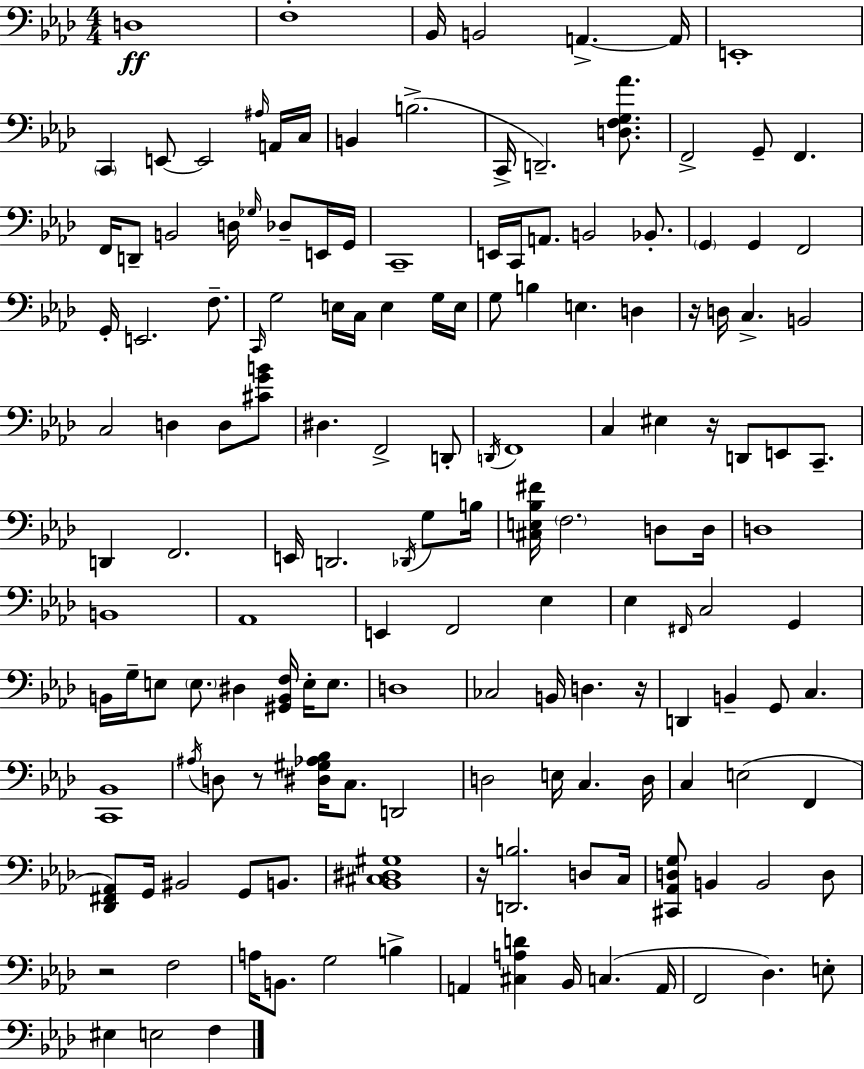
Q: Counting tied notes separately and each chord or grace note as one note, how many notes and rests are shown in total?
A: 154